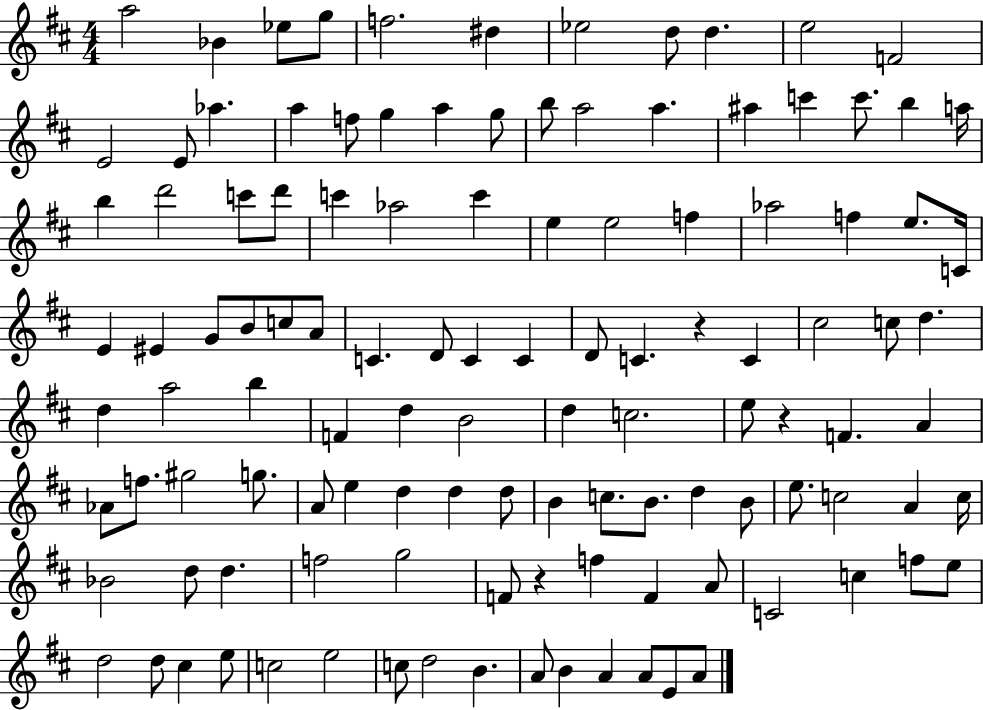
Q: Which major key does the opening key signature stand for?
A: D major